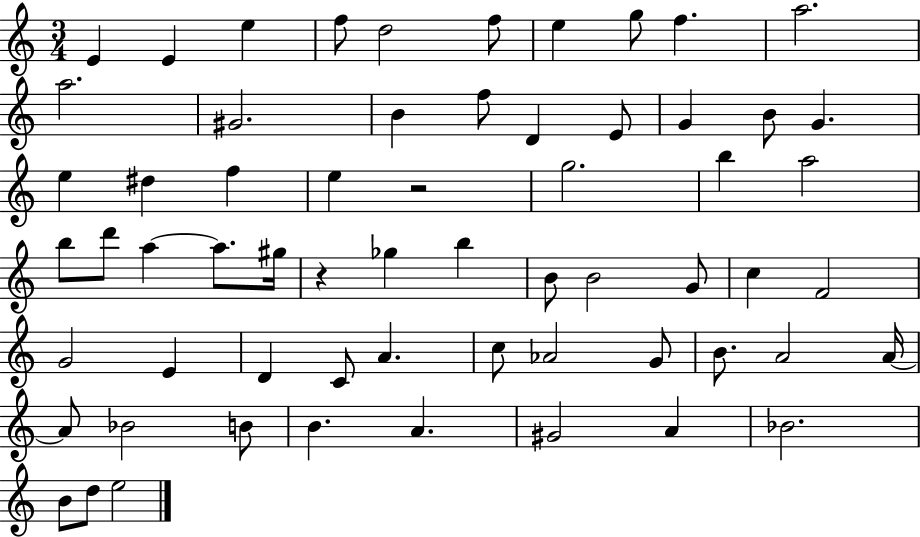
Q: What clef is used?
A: treble